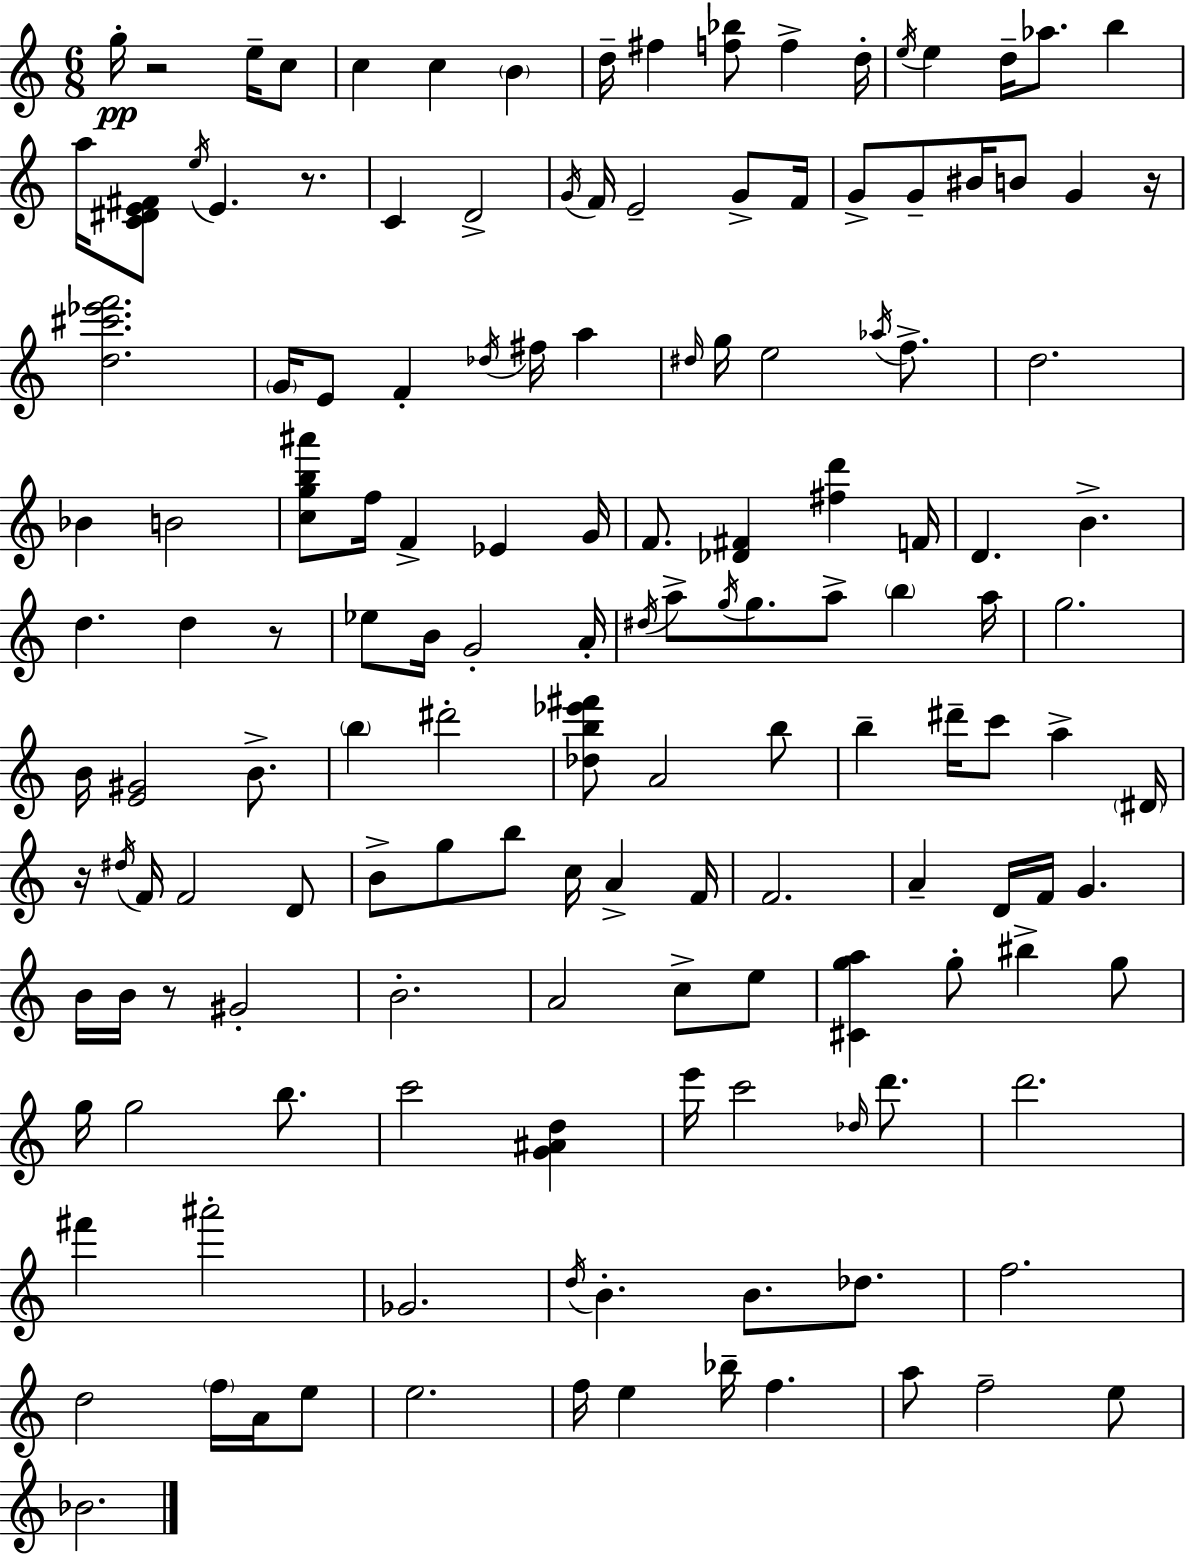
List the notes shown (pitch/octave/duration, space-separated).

G5/s R/h E5/s C5/e C5/q C5/q B4/q D5/s F#5/q [F5,Bb5]/e F5/q D5/s {E5/s} E5/q D5/s Ab5/e. B5/q A5/s [C4,D#4,E4,F#4]/e {E5/s} E4/q. R/e. C4/q D4/h {G4/s} F4/s E4/h G4/e F4/s G4/e G4/e B#4/s B4/e G4/q R/s [D5,C#6,Eb6,F6]/h. G4/s E4/e F4/q {Db5/s} F#5/s A5/q {D#5/s} G5/s E5/h {Ab5/s} F5/e. D5/h. Bb4/q B4/h [C5,G5,B5,A#6]/e F5/s F4/q Eb4/q G4/s F4/e. [Db4,F#4]/q [F#5,D6]/q F4/s D4/q. B4/q. D5/q. D5/q R/e Eb5/e B4/s G4/h A4/s {D#5/s} A5/e {G5/s} G5/e. A5/e B5/q A5/s G5/h. B4/s [E4,G#4]/h B4/e. B5/q D#6/h [Db5,B5,Eb6,F#6]/e A4/h B5/e B5/q D#6/s C6/e A5/q D#4/s R/s {D#5/s} F4/s F4/h D4/e B4/e G5/e B5/e C5/s A4/q F4/s F4/h. A4/q D4/s F4/s G4/q. B4/s B4/s R/e G#4/h B4/h. A4/h C5/e E5/e [C#4,G5,A5]/q G5/e B#5/q G5/e G5/s G5/h B5/e. C6/h [G4,A#4,D5]/q E6/s C6/h {Db5/s} D6/e. D6/h. F#6/q A#6/h Gb4/h. {D5/s} B4/q. B4/e. Db5/e. F5/h. D5/h F5/s A4/s E5/e E5/h. F5/s E5/q Bb5/s F5/q. A5/e F5/h E5/e Bb4/h.